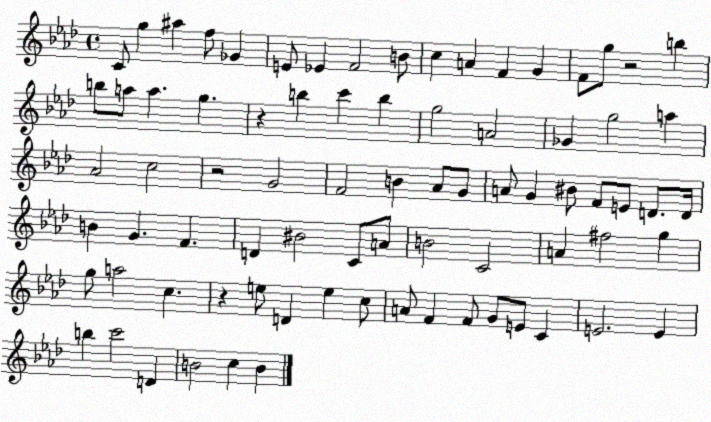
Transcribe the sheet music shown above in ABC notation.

X:1
T:
M:C
L:1/8
K:Ab
C g2 ^a2 f _G2 | =E _E2 F4 =B | c2 =A2 F2 G2 | F g z4 =b2 |
=b =a =a3 g3 | z2 =b2 c'2 =b2 | g4 =A4 | _G2 =g4 =a2 |
A4 c4 | z4 G4 | F4 =B2 A G | =A G2 ^B F =E =D3/2 =D/2 |
=B2 G3 F3 | =D2 ^B4 C =A | =B4 C4 | =A2 ^f4 g2 |
g =a4 c3 | z2 =e =D2 =e2 c | =A F2 F G =E C2 | =E6 =E2 |
=b2 c'4 =D2 | =B4 c2 =B2 |]